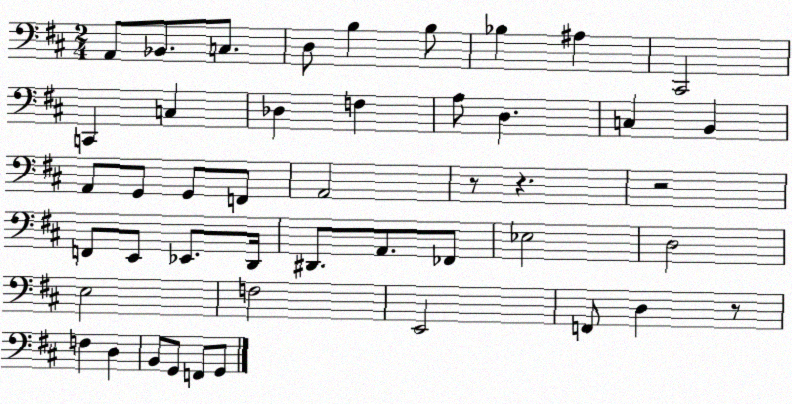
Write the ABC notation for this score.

X:1
T:
M:2/4
L:1/8
K:D clef=bass
A,, _B,,3/2 =C,3/2 | D, B,2 B, | _B,2 ^A,2 | C,,4 |
=C,,2 =C,2 | _D,2 =F,2 | A, D,3 | =C,2 B,,2 |
A,, G,, G,, =F,, | A,,4 | z z3 | z4 |
=F,, E,, _E,,3/2 D,,/2 | ^D,,3/2 A,,3/2 _F,, | _E,4 | D,4 |
E,4 | =F,4 | E,,4 | =F,, D,2 z |
=F,2 D,2 | B,, G,, =F,, G,, |]